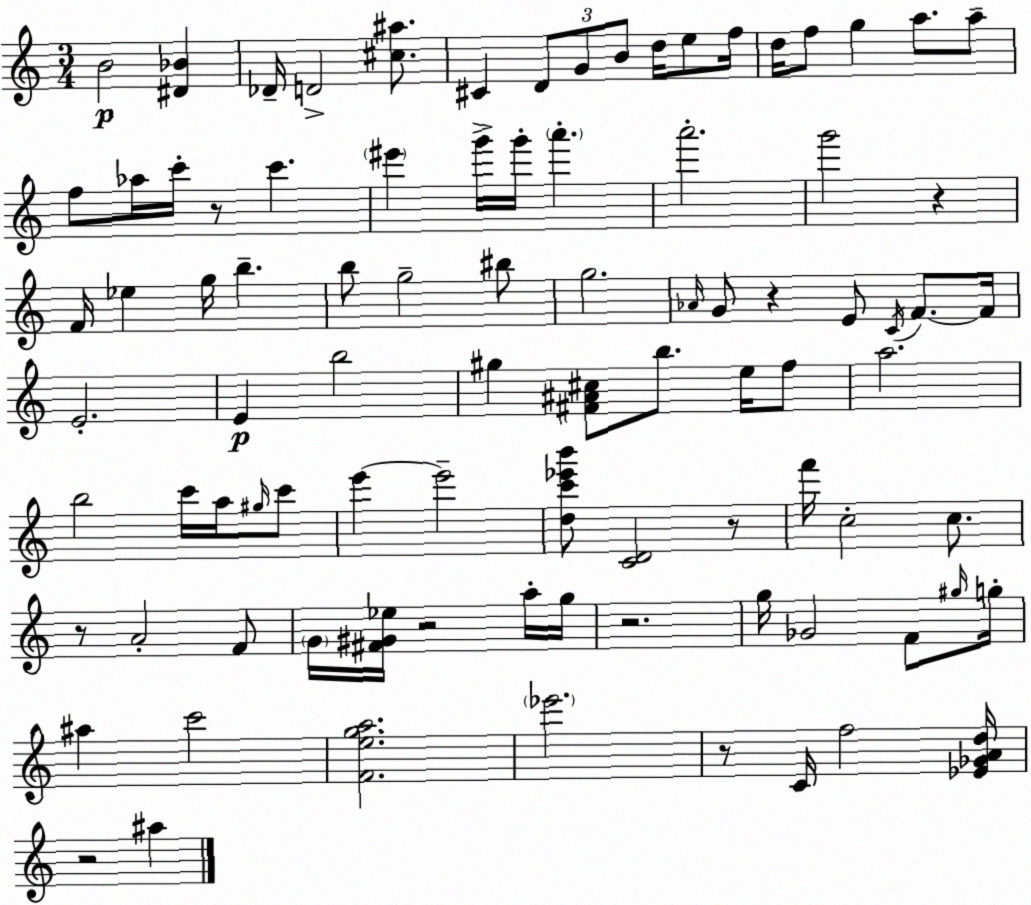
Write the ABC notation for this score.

X:1
T:
M:3/4
L:1/8
K:Am
!p!B4 [^D_B]2 | !tenuto!_D/2 !accent!=D4 [^c^a]3/2 | ^C2 (3D G B d/2 e f/2 | d/2 f g2 a3/2 !tenuto!a |
f _a/2 .c'/2 z c'3 | ^e'2 !accent!g'/2 .g'/2 .a'3 | .a'6 | g'4 z2 |
F/2 _e2 g/2 !tenuto!b3 | b !tenuto!g4 ^b | g6 | {_A/2} G z2 E {/C/2} F3/2- F/2 |
.E6 | !p!E2 b4 | ^g2 [^F^A^c] b3/2 e/2 =f | a6 |
b4 c'/2 a/2 {^g/2} c' | e'2- !tenuto!e'4 | [dc'_e'b'] [CD]4 z | f'/2 .c4 c3/2 |
z .A4 F | G/2 [^F^G_e]/2 z4 .a/2 =g/2 | z6 | g/2 _G4 F {^g/2} .=g/2 |
^a2 c'4 | [Fega]6 | _e'6 | z C/2 f4 [_E_GAd]/2 |
z4 ^a2 |]